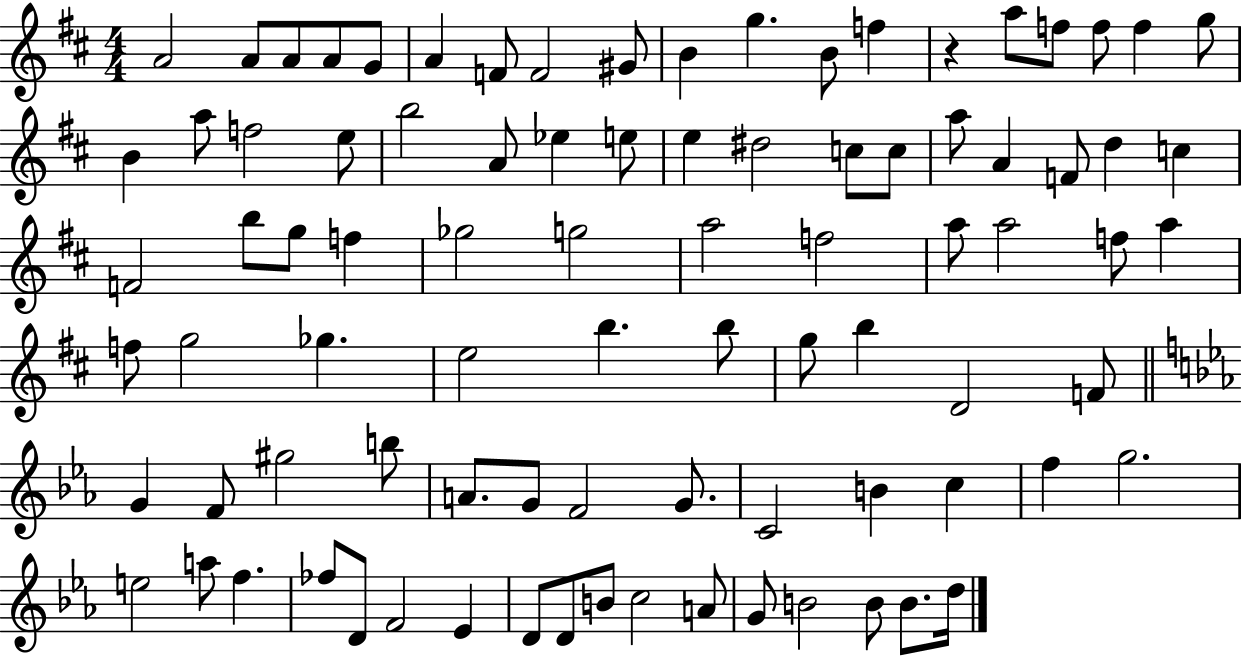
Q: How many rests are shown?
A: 1